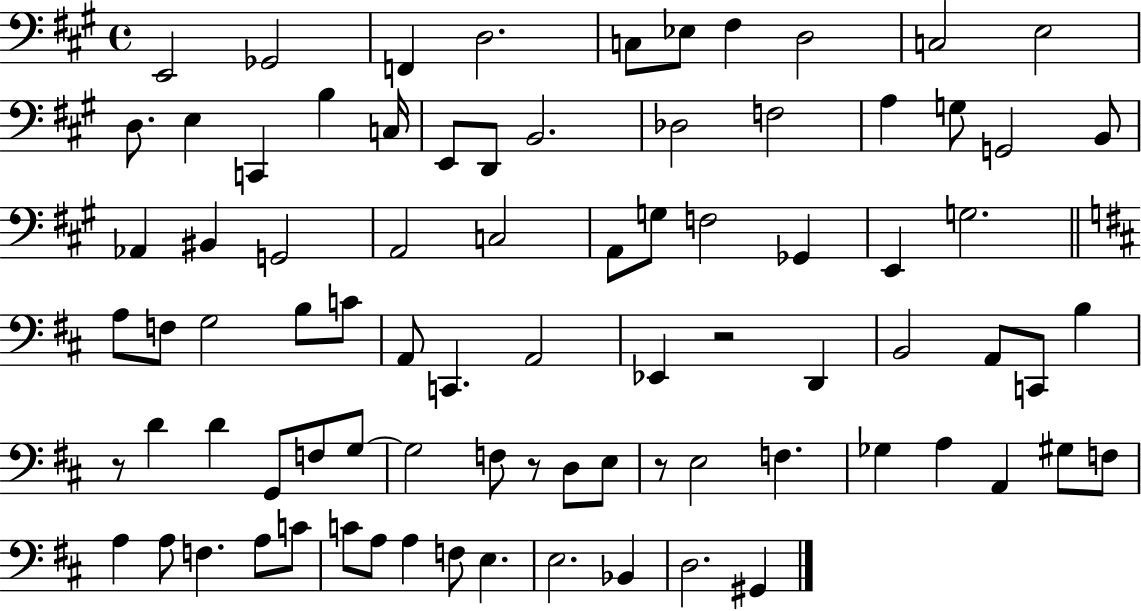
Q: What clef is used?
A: bass